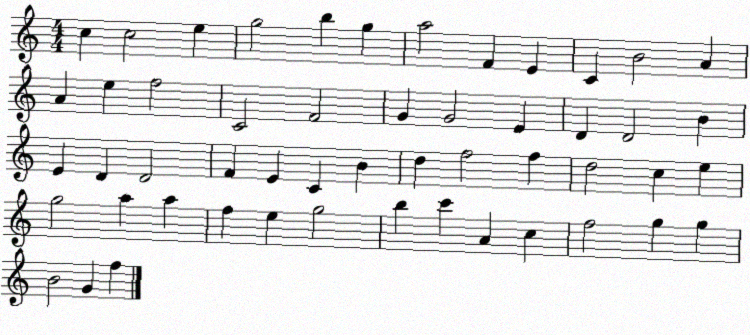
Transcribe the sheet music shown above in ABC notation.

X:1
T:
M:4/4
L:1/8
K:C
c2 c4 e2 | g4 b2 g2 | a4 F2 E2 | C2 B4 A2 |
A2 e2 f4 | C4 F4 | G2 G4 E2 | D2 D4 B2 |
E2 D2 D4 | F2 E2 C2 B2 | d2 f4 f2 | d4 c2 e2 |
g4 a2 a2 | f2 e2 g4 | b2 c'2 A2 c2 | f4 g2 g2 |
B4 G2 f2 |]